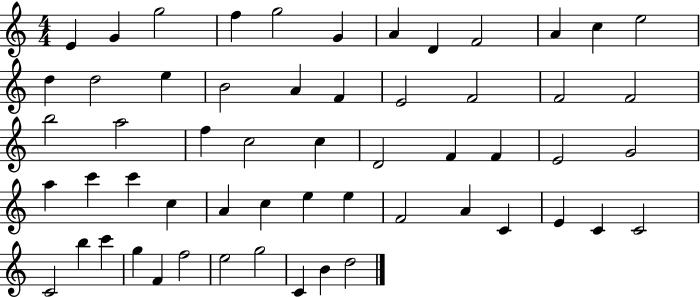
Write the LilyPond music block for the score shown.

{
  \clef treble
  \numericTimeSignature
  \time 4/4
  \key c \major
  e'4 g'4 g''2 | f''4 g''2 g'4 | a'4 d'4 f'2 | a'4 c''4 e''2 | \break d''4 d''2 e''4 | b'2 a'4 f'4 | e'2 f'2 | f'2 f'2 | \break b''2 a''2 | f''4 c''2 c''4 | d'2 f'4 f'4 | e'2 g'2 | \break a''4 c'''4 c'''4 c''4 | a'4 c''4 e''4 e''4 | f'2 a'4 c'4 | e'4 c'4 c'2 | \break c'2 b''4 c'''4 | g''4 f'4 f''2 | e''2 g''2 | c'4 b'4 d''2 | \break \bar "|."
}